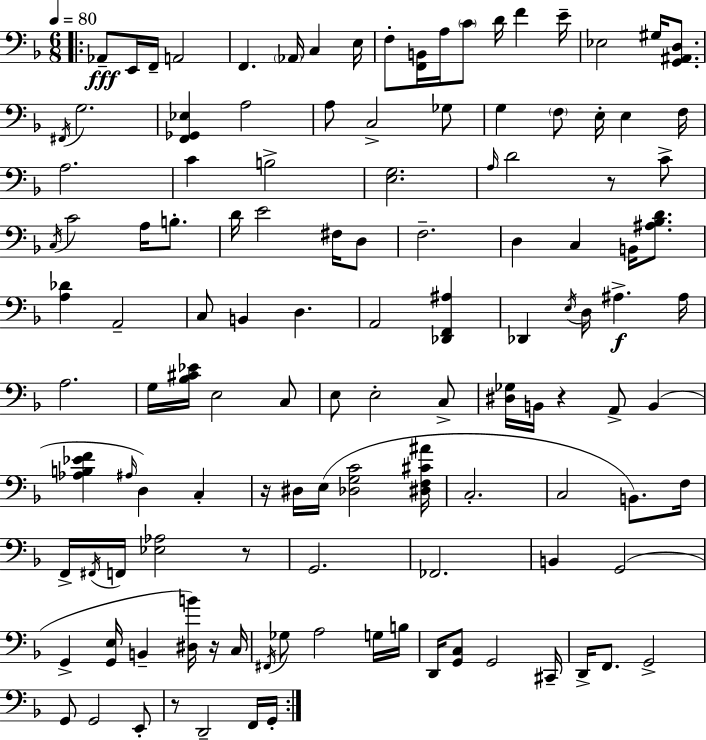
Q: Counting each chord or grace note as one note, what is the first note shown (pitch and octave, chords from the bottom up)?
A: Ab2